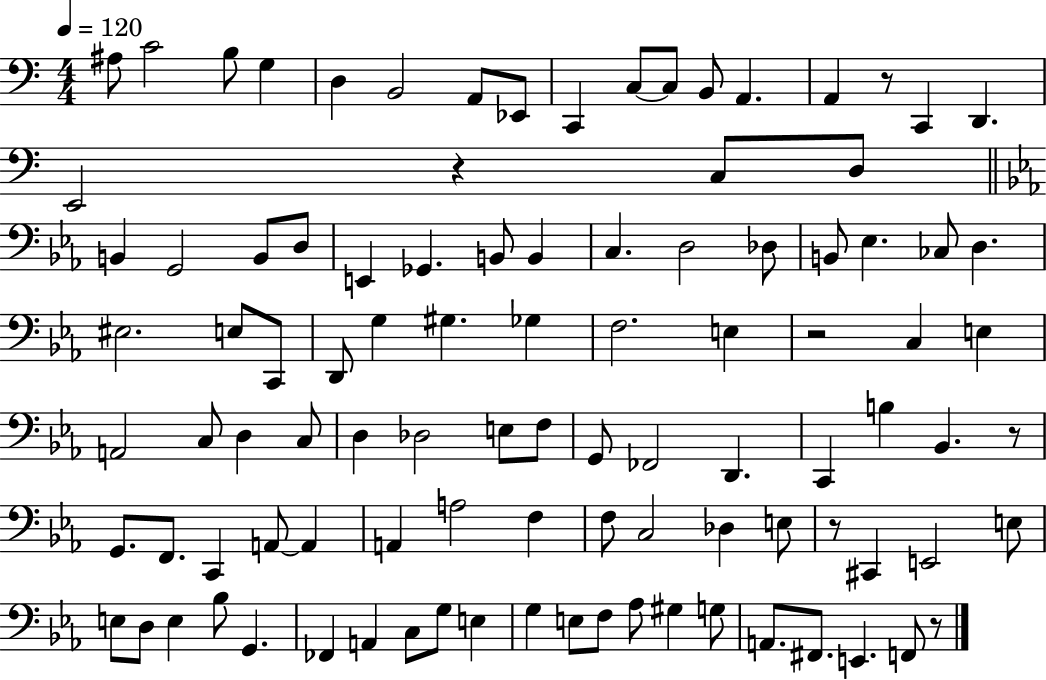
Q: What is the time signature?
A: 4/4